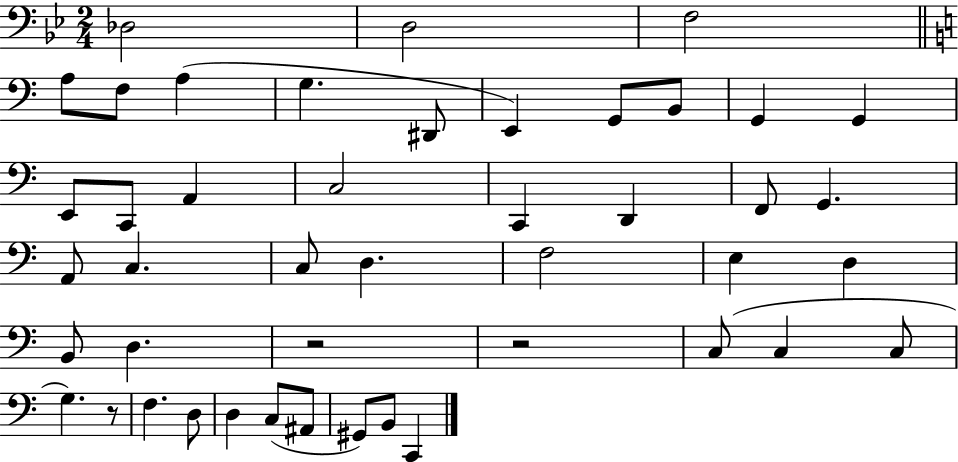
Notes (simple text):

Db3/h D3/h F3/h A3/e F3/e A3/q G3/q. D#2/e E2/q G2/e B2/e G2/q G2/q E2/e C2/e A2/q C3/h C2/q D2/q F2/e G2/q. A2/e C3/q. C3/e D3/q. F3/h E3/q D3/q B2/e D3/q. R/h R/h C3/e C3/q C3/e G3/q. R/e F3/q. D3/e D3/q C3/e A#2/e G#2/e B2/e C2/q